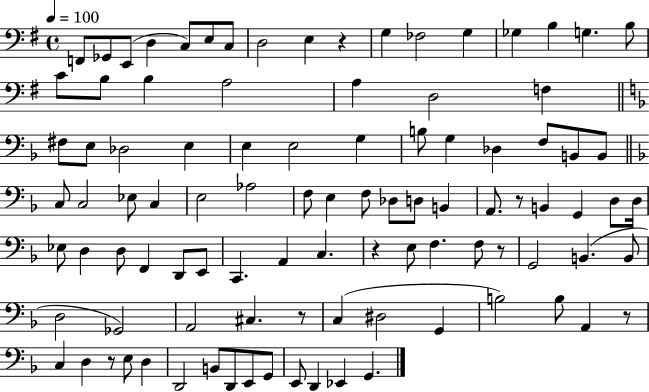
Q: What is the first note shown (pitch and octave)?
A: F2